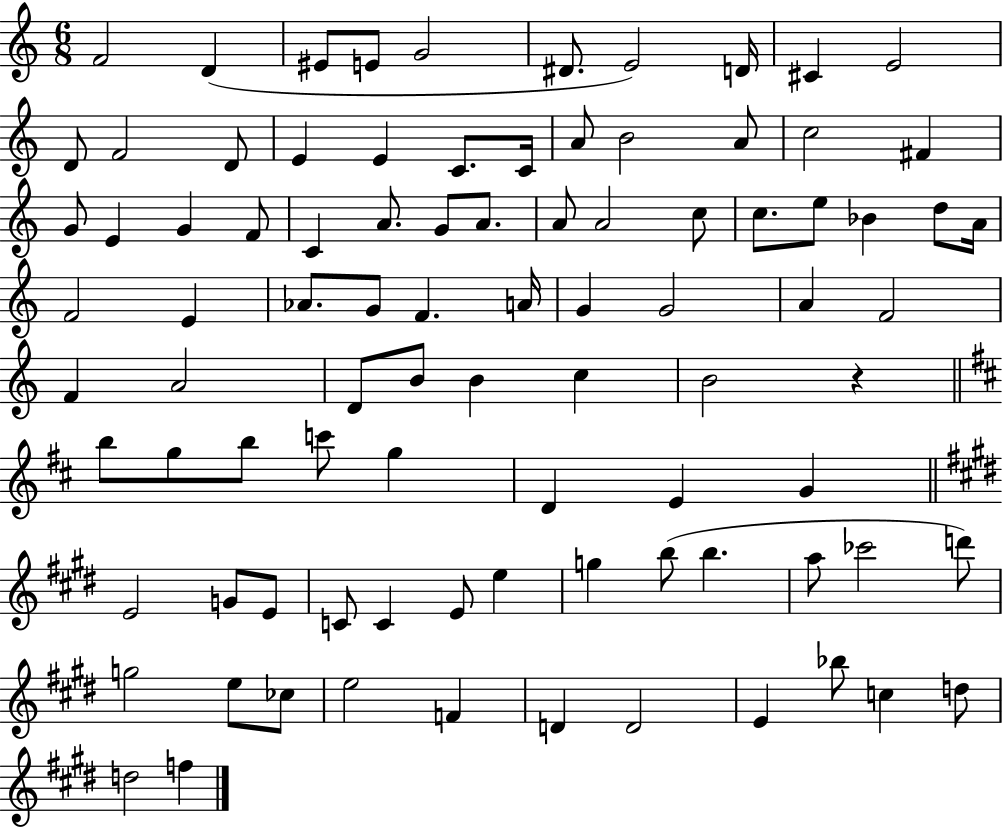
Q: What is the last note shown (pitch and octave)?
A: F5